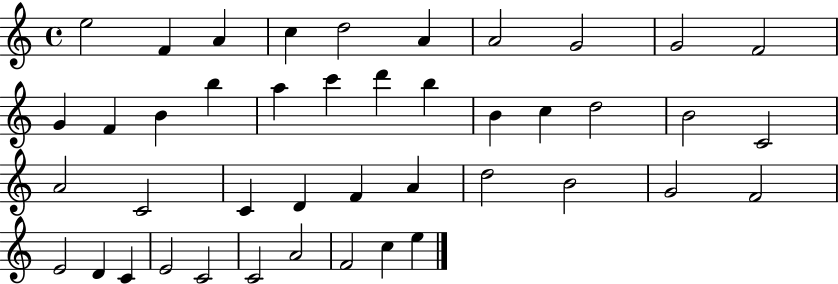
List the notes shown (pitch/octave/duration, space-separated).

E5/h F4/q A4/q C5/q D5/h A4/q A4/h G4/h G4/h F4/h G4/q F4/q B4/q B5/q A5/q C6/q D6/q B5/q B4/q C5/q D5/h B4/h C4/h A4/h C4/h C4/q D4/q F4/q A4/q D5/h B4/h G4/h F4/h E4/h D4/q C4/q E4/h C4/h C4/h A4/h F4/h C5/q E5/q